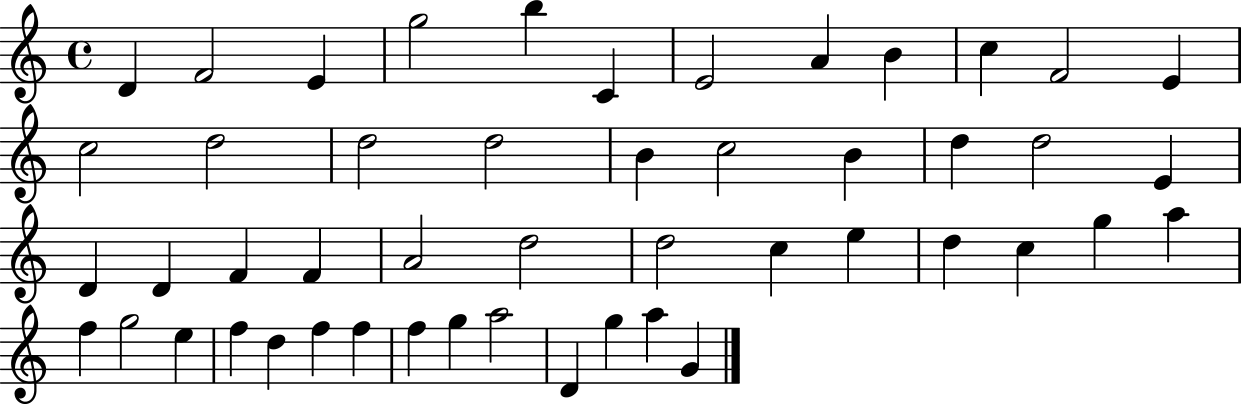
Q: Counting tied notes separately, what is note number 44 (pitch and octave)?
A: G5